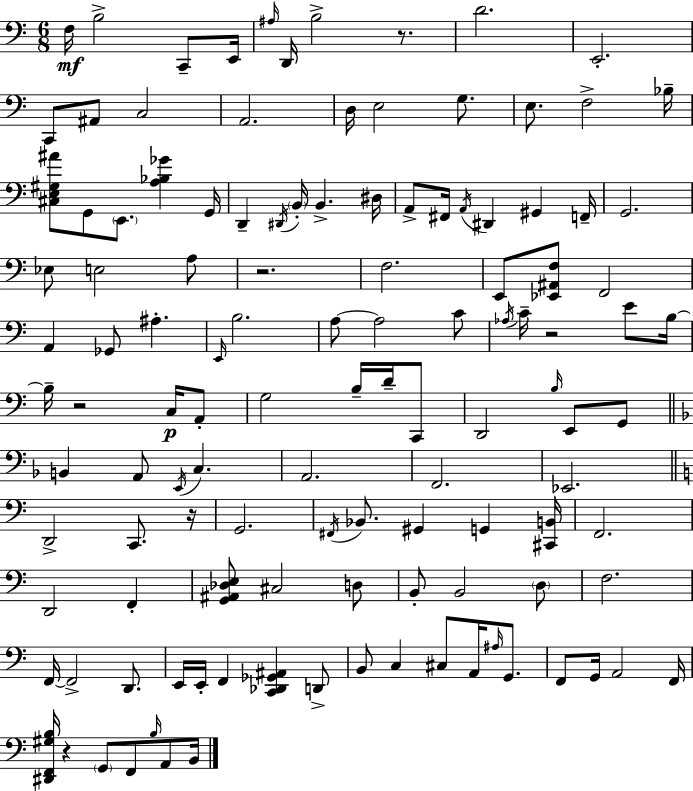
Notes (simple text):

F3/s B3/h C2/e E2/s {A#3/s} D2/s B3/h R/e. D4/h. E2/h. C2/e A#2/e C3/h A2/h. D3/s E3/h G3/e. E3/e. F3/h Bb3/s [C#3,E3,G#3,A#4]/e G2/e E2/e. [A3,Bb3,Gb4]/q G2/s D2/q {D#2/s} B2/s B2/q. D#3/s A2/e F#2/s {A2/s} D#2/q G#2/q F2/s G2/h. Eb3/e E3/h A3/e R/h. F3/h. E2/e [Eb2,A#2,F3]/e F2/h A2/q Gb2/e A#3/q. {E2/s} B3/h. A3/e A3/h C4/e {Ab3/s} C4/s R/h E4/e B3/s B3/s R/h C3/s A2/e G3/h B3/s D4/s C2/e D2/h {B3/s} E2/e G2/e B2/q A2/e {E2/s} C3/q. A2/h. F2/h. Eb2/h. D2/h C2/e. R/s G2/h. {F#2/s} Bb2/e. G#2/q G2/q [C#2,B2]/s F2/h. D2/h F2/q [G2,A#2,Db3,E3]/e C#3/h D3/e B2/e B2/h D3/e F3/h. F2/s F2/h D2/e. E2/s E2/s F2/q [C2,Db2,Gb2,A#2]/q D2/e B2/e C3/q C#3/e A2/s {A#3/s} G2/e. F2/e G2/s A2/h F2/s [D#2,F2,G#3,B3]/s R/q G2/e F2/e {B3/s} A2/e B2/s